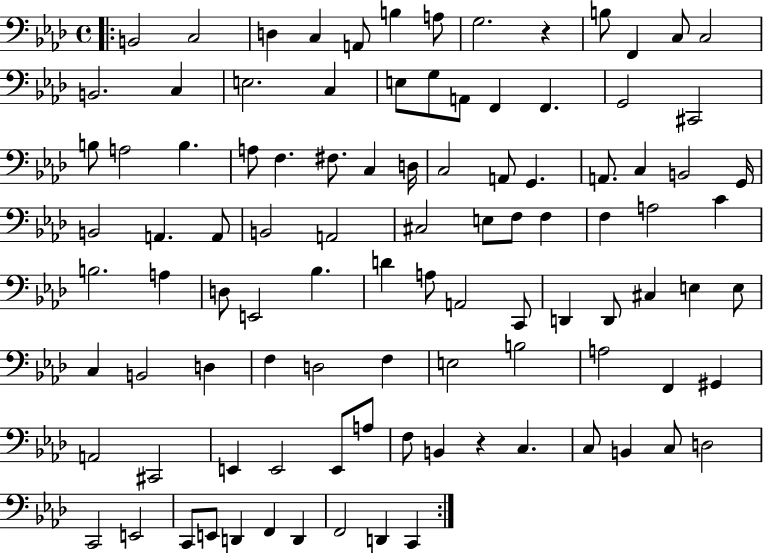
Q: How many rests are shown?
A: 2